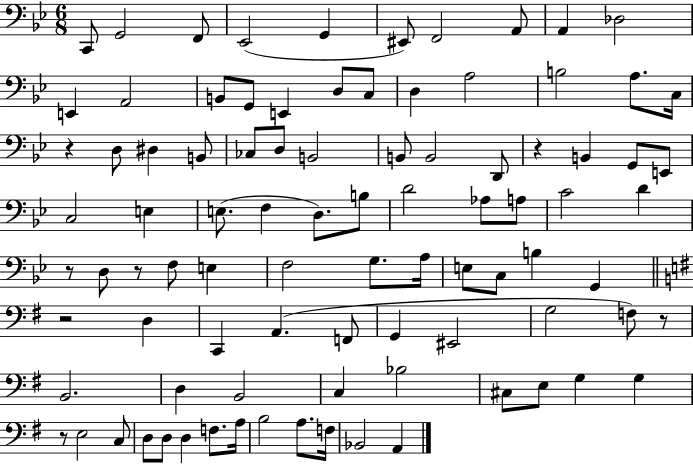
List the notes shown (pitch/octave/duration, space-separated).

C2/e G2/h F2/e Eb2/h G2/q E#2/e F2/h A2/e A2/q Db3/h E2/q A2/h B2/e G2/e E2/q D3/e C3/e D3/q A3/h B3/h A3/e. C3/s R/q D3/e D#3/q B2/e Cb3/e D3/e B2/h B2/e B2/h D2/e R/q B2/q G2/e E2/e C3/h E3/q E3/e. F3/q D3/e. B3/e D4/h Ab3/e A3/e C4/h D4/q R/e D3/e R/e F3/e E3/q F3/h G3/e. A3/s E3/e C3/e B3/q G2/q R/h D3/q C2/q A2/q. F2/e G2/q E#2/h G3/h F3/e R/e B2/h. D3/q B2/h C3/q Bb3/h C#3/e E3/e G3/q G3/q R/e E3/h C3/e D3/e D3/e D3/q F3/e. A3/s B3/h A3/e. F3/s Bb2/h A2/q